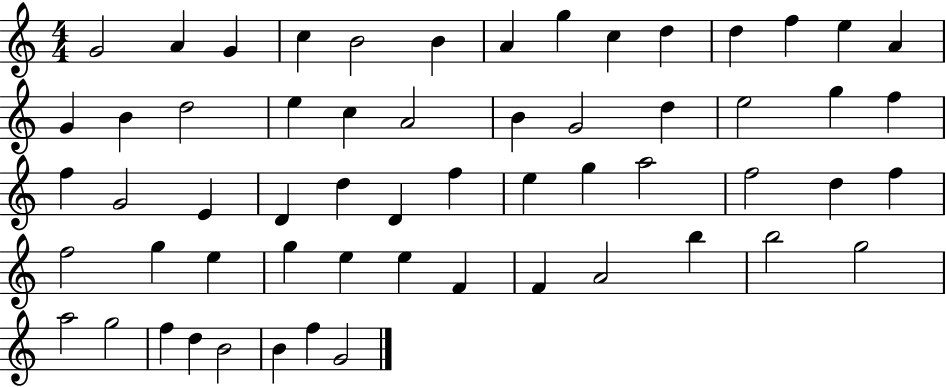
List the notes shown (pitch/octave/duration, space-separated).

G4/h A4/q G4/q C5/q B4/h B4/q A4/q G5/q C5/q D5/q D5/q F5/q E5/q A4/q G4/q B4/q D5/h E5/q C5/q A4/h B4/q G4/h D5/q E5/h G5/q F5/q F5/q G4/h E4/q D4/q D5/q D4/q F5/q E5/q G5/q A5/h F5/h D5/q F5/q F5/h G5/q E5/q G5/q E5/q E5/q F4/q F4/q A4/h B5/q B5/h G5/h A5/h G5/h F5/q D5/q B4/h B4/q F5/q G4/h